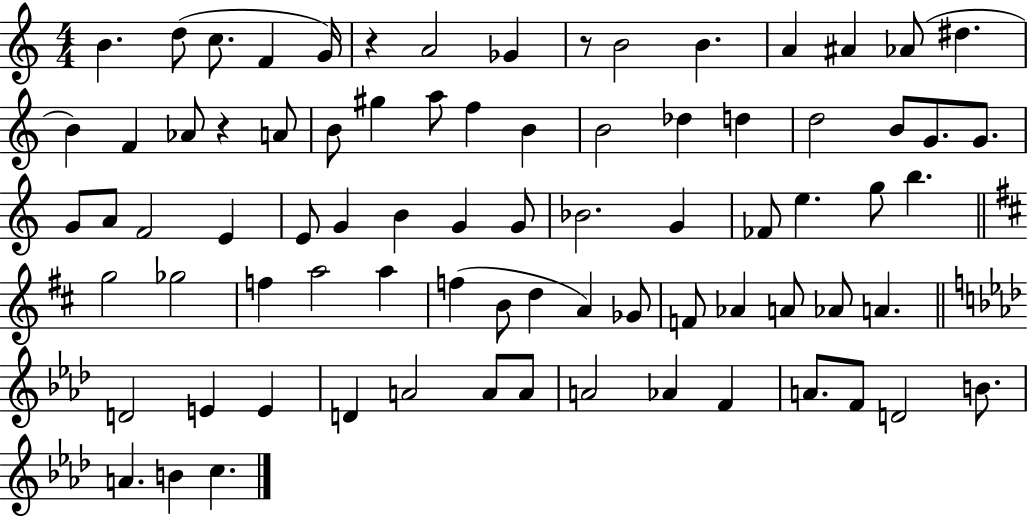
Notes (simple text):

B4/q. D5/e C5/e. F4/q G4/s R/q A4/h Gb4/q R/e B4/h B4/q. A4/q A#4/q Ab4/e D#5/q. B4/q F4/q Ab4/e R/q A4/e B4/e G#5/q A5/e F5/q B4/q B4/h Db5/q D5/q D5/h B4/e G4/e. G4/e. G4/e A4/e F4/h E4/q E4/e G4/q B4/q G4/q G4/e Bb4/h. G4/q Fb4/e E5/q. G5/e B5/q. G5/h Gb5/h F5/q A5/h A5/q F5/q B4/e D5/q A4/q Gb4/e F4/e Ab4/q A4/e Ab4/e A4/q. D4/h E4/q E4/q D4/q A4/h A4/e A4/e A4/h Ab4/q F4/q A4/e. F4/e D4/h B4/e. A4/q. B4/q C5/q.